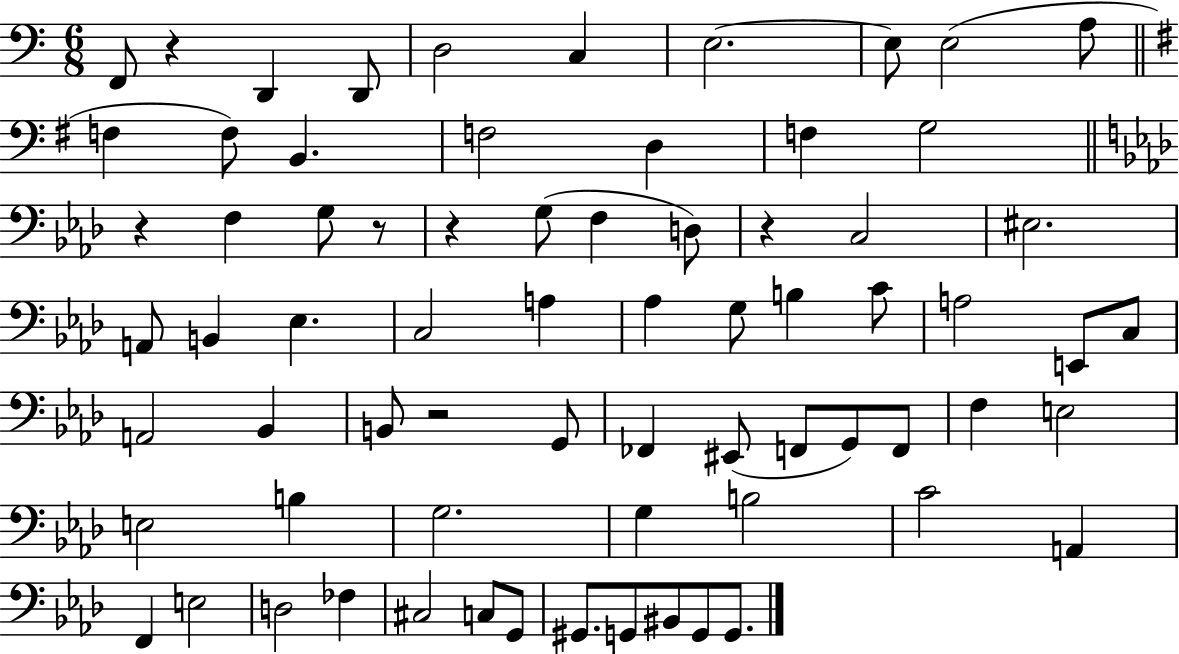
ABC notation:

X:1
T:
M:6/8
L:1/8
K:C clef=bass
F,, z2 D,,2 D,, | D,4 C,2 | E,6- | E, (E,4 A, ||
K:G clef=bass
=F,2 =F,) B,,3 | =F,4 D,2 | =F,2 G,4 ||
K:Ab clef=bass
z2 F,2 G, z | z2 (G, F,2 =D,) | z2 C,4 | ^E,6 |
=A,, =B,,2 E,3 | C,4 =A,2 | A,2 G, =B,2 C | =A,4 =E,, C, |
=A,,4 B,,2 | =B,, z4 G,, | _F,,2 (^E,, =F,, G,,) =F,, | F,2 =E,4 |
=E,4 =B,2 | G,6 | G,2 =B,4 | C4 =A,,2 |
F,,2 =E,4 | =D,4 _F,2 | ^C,4 =C, G,, | ^G,,3/2 =G,, ^B,, =G,, =G,,3/2 |]